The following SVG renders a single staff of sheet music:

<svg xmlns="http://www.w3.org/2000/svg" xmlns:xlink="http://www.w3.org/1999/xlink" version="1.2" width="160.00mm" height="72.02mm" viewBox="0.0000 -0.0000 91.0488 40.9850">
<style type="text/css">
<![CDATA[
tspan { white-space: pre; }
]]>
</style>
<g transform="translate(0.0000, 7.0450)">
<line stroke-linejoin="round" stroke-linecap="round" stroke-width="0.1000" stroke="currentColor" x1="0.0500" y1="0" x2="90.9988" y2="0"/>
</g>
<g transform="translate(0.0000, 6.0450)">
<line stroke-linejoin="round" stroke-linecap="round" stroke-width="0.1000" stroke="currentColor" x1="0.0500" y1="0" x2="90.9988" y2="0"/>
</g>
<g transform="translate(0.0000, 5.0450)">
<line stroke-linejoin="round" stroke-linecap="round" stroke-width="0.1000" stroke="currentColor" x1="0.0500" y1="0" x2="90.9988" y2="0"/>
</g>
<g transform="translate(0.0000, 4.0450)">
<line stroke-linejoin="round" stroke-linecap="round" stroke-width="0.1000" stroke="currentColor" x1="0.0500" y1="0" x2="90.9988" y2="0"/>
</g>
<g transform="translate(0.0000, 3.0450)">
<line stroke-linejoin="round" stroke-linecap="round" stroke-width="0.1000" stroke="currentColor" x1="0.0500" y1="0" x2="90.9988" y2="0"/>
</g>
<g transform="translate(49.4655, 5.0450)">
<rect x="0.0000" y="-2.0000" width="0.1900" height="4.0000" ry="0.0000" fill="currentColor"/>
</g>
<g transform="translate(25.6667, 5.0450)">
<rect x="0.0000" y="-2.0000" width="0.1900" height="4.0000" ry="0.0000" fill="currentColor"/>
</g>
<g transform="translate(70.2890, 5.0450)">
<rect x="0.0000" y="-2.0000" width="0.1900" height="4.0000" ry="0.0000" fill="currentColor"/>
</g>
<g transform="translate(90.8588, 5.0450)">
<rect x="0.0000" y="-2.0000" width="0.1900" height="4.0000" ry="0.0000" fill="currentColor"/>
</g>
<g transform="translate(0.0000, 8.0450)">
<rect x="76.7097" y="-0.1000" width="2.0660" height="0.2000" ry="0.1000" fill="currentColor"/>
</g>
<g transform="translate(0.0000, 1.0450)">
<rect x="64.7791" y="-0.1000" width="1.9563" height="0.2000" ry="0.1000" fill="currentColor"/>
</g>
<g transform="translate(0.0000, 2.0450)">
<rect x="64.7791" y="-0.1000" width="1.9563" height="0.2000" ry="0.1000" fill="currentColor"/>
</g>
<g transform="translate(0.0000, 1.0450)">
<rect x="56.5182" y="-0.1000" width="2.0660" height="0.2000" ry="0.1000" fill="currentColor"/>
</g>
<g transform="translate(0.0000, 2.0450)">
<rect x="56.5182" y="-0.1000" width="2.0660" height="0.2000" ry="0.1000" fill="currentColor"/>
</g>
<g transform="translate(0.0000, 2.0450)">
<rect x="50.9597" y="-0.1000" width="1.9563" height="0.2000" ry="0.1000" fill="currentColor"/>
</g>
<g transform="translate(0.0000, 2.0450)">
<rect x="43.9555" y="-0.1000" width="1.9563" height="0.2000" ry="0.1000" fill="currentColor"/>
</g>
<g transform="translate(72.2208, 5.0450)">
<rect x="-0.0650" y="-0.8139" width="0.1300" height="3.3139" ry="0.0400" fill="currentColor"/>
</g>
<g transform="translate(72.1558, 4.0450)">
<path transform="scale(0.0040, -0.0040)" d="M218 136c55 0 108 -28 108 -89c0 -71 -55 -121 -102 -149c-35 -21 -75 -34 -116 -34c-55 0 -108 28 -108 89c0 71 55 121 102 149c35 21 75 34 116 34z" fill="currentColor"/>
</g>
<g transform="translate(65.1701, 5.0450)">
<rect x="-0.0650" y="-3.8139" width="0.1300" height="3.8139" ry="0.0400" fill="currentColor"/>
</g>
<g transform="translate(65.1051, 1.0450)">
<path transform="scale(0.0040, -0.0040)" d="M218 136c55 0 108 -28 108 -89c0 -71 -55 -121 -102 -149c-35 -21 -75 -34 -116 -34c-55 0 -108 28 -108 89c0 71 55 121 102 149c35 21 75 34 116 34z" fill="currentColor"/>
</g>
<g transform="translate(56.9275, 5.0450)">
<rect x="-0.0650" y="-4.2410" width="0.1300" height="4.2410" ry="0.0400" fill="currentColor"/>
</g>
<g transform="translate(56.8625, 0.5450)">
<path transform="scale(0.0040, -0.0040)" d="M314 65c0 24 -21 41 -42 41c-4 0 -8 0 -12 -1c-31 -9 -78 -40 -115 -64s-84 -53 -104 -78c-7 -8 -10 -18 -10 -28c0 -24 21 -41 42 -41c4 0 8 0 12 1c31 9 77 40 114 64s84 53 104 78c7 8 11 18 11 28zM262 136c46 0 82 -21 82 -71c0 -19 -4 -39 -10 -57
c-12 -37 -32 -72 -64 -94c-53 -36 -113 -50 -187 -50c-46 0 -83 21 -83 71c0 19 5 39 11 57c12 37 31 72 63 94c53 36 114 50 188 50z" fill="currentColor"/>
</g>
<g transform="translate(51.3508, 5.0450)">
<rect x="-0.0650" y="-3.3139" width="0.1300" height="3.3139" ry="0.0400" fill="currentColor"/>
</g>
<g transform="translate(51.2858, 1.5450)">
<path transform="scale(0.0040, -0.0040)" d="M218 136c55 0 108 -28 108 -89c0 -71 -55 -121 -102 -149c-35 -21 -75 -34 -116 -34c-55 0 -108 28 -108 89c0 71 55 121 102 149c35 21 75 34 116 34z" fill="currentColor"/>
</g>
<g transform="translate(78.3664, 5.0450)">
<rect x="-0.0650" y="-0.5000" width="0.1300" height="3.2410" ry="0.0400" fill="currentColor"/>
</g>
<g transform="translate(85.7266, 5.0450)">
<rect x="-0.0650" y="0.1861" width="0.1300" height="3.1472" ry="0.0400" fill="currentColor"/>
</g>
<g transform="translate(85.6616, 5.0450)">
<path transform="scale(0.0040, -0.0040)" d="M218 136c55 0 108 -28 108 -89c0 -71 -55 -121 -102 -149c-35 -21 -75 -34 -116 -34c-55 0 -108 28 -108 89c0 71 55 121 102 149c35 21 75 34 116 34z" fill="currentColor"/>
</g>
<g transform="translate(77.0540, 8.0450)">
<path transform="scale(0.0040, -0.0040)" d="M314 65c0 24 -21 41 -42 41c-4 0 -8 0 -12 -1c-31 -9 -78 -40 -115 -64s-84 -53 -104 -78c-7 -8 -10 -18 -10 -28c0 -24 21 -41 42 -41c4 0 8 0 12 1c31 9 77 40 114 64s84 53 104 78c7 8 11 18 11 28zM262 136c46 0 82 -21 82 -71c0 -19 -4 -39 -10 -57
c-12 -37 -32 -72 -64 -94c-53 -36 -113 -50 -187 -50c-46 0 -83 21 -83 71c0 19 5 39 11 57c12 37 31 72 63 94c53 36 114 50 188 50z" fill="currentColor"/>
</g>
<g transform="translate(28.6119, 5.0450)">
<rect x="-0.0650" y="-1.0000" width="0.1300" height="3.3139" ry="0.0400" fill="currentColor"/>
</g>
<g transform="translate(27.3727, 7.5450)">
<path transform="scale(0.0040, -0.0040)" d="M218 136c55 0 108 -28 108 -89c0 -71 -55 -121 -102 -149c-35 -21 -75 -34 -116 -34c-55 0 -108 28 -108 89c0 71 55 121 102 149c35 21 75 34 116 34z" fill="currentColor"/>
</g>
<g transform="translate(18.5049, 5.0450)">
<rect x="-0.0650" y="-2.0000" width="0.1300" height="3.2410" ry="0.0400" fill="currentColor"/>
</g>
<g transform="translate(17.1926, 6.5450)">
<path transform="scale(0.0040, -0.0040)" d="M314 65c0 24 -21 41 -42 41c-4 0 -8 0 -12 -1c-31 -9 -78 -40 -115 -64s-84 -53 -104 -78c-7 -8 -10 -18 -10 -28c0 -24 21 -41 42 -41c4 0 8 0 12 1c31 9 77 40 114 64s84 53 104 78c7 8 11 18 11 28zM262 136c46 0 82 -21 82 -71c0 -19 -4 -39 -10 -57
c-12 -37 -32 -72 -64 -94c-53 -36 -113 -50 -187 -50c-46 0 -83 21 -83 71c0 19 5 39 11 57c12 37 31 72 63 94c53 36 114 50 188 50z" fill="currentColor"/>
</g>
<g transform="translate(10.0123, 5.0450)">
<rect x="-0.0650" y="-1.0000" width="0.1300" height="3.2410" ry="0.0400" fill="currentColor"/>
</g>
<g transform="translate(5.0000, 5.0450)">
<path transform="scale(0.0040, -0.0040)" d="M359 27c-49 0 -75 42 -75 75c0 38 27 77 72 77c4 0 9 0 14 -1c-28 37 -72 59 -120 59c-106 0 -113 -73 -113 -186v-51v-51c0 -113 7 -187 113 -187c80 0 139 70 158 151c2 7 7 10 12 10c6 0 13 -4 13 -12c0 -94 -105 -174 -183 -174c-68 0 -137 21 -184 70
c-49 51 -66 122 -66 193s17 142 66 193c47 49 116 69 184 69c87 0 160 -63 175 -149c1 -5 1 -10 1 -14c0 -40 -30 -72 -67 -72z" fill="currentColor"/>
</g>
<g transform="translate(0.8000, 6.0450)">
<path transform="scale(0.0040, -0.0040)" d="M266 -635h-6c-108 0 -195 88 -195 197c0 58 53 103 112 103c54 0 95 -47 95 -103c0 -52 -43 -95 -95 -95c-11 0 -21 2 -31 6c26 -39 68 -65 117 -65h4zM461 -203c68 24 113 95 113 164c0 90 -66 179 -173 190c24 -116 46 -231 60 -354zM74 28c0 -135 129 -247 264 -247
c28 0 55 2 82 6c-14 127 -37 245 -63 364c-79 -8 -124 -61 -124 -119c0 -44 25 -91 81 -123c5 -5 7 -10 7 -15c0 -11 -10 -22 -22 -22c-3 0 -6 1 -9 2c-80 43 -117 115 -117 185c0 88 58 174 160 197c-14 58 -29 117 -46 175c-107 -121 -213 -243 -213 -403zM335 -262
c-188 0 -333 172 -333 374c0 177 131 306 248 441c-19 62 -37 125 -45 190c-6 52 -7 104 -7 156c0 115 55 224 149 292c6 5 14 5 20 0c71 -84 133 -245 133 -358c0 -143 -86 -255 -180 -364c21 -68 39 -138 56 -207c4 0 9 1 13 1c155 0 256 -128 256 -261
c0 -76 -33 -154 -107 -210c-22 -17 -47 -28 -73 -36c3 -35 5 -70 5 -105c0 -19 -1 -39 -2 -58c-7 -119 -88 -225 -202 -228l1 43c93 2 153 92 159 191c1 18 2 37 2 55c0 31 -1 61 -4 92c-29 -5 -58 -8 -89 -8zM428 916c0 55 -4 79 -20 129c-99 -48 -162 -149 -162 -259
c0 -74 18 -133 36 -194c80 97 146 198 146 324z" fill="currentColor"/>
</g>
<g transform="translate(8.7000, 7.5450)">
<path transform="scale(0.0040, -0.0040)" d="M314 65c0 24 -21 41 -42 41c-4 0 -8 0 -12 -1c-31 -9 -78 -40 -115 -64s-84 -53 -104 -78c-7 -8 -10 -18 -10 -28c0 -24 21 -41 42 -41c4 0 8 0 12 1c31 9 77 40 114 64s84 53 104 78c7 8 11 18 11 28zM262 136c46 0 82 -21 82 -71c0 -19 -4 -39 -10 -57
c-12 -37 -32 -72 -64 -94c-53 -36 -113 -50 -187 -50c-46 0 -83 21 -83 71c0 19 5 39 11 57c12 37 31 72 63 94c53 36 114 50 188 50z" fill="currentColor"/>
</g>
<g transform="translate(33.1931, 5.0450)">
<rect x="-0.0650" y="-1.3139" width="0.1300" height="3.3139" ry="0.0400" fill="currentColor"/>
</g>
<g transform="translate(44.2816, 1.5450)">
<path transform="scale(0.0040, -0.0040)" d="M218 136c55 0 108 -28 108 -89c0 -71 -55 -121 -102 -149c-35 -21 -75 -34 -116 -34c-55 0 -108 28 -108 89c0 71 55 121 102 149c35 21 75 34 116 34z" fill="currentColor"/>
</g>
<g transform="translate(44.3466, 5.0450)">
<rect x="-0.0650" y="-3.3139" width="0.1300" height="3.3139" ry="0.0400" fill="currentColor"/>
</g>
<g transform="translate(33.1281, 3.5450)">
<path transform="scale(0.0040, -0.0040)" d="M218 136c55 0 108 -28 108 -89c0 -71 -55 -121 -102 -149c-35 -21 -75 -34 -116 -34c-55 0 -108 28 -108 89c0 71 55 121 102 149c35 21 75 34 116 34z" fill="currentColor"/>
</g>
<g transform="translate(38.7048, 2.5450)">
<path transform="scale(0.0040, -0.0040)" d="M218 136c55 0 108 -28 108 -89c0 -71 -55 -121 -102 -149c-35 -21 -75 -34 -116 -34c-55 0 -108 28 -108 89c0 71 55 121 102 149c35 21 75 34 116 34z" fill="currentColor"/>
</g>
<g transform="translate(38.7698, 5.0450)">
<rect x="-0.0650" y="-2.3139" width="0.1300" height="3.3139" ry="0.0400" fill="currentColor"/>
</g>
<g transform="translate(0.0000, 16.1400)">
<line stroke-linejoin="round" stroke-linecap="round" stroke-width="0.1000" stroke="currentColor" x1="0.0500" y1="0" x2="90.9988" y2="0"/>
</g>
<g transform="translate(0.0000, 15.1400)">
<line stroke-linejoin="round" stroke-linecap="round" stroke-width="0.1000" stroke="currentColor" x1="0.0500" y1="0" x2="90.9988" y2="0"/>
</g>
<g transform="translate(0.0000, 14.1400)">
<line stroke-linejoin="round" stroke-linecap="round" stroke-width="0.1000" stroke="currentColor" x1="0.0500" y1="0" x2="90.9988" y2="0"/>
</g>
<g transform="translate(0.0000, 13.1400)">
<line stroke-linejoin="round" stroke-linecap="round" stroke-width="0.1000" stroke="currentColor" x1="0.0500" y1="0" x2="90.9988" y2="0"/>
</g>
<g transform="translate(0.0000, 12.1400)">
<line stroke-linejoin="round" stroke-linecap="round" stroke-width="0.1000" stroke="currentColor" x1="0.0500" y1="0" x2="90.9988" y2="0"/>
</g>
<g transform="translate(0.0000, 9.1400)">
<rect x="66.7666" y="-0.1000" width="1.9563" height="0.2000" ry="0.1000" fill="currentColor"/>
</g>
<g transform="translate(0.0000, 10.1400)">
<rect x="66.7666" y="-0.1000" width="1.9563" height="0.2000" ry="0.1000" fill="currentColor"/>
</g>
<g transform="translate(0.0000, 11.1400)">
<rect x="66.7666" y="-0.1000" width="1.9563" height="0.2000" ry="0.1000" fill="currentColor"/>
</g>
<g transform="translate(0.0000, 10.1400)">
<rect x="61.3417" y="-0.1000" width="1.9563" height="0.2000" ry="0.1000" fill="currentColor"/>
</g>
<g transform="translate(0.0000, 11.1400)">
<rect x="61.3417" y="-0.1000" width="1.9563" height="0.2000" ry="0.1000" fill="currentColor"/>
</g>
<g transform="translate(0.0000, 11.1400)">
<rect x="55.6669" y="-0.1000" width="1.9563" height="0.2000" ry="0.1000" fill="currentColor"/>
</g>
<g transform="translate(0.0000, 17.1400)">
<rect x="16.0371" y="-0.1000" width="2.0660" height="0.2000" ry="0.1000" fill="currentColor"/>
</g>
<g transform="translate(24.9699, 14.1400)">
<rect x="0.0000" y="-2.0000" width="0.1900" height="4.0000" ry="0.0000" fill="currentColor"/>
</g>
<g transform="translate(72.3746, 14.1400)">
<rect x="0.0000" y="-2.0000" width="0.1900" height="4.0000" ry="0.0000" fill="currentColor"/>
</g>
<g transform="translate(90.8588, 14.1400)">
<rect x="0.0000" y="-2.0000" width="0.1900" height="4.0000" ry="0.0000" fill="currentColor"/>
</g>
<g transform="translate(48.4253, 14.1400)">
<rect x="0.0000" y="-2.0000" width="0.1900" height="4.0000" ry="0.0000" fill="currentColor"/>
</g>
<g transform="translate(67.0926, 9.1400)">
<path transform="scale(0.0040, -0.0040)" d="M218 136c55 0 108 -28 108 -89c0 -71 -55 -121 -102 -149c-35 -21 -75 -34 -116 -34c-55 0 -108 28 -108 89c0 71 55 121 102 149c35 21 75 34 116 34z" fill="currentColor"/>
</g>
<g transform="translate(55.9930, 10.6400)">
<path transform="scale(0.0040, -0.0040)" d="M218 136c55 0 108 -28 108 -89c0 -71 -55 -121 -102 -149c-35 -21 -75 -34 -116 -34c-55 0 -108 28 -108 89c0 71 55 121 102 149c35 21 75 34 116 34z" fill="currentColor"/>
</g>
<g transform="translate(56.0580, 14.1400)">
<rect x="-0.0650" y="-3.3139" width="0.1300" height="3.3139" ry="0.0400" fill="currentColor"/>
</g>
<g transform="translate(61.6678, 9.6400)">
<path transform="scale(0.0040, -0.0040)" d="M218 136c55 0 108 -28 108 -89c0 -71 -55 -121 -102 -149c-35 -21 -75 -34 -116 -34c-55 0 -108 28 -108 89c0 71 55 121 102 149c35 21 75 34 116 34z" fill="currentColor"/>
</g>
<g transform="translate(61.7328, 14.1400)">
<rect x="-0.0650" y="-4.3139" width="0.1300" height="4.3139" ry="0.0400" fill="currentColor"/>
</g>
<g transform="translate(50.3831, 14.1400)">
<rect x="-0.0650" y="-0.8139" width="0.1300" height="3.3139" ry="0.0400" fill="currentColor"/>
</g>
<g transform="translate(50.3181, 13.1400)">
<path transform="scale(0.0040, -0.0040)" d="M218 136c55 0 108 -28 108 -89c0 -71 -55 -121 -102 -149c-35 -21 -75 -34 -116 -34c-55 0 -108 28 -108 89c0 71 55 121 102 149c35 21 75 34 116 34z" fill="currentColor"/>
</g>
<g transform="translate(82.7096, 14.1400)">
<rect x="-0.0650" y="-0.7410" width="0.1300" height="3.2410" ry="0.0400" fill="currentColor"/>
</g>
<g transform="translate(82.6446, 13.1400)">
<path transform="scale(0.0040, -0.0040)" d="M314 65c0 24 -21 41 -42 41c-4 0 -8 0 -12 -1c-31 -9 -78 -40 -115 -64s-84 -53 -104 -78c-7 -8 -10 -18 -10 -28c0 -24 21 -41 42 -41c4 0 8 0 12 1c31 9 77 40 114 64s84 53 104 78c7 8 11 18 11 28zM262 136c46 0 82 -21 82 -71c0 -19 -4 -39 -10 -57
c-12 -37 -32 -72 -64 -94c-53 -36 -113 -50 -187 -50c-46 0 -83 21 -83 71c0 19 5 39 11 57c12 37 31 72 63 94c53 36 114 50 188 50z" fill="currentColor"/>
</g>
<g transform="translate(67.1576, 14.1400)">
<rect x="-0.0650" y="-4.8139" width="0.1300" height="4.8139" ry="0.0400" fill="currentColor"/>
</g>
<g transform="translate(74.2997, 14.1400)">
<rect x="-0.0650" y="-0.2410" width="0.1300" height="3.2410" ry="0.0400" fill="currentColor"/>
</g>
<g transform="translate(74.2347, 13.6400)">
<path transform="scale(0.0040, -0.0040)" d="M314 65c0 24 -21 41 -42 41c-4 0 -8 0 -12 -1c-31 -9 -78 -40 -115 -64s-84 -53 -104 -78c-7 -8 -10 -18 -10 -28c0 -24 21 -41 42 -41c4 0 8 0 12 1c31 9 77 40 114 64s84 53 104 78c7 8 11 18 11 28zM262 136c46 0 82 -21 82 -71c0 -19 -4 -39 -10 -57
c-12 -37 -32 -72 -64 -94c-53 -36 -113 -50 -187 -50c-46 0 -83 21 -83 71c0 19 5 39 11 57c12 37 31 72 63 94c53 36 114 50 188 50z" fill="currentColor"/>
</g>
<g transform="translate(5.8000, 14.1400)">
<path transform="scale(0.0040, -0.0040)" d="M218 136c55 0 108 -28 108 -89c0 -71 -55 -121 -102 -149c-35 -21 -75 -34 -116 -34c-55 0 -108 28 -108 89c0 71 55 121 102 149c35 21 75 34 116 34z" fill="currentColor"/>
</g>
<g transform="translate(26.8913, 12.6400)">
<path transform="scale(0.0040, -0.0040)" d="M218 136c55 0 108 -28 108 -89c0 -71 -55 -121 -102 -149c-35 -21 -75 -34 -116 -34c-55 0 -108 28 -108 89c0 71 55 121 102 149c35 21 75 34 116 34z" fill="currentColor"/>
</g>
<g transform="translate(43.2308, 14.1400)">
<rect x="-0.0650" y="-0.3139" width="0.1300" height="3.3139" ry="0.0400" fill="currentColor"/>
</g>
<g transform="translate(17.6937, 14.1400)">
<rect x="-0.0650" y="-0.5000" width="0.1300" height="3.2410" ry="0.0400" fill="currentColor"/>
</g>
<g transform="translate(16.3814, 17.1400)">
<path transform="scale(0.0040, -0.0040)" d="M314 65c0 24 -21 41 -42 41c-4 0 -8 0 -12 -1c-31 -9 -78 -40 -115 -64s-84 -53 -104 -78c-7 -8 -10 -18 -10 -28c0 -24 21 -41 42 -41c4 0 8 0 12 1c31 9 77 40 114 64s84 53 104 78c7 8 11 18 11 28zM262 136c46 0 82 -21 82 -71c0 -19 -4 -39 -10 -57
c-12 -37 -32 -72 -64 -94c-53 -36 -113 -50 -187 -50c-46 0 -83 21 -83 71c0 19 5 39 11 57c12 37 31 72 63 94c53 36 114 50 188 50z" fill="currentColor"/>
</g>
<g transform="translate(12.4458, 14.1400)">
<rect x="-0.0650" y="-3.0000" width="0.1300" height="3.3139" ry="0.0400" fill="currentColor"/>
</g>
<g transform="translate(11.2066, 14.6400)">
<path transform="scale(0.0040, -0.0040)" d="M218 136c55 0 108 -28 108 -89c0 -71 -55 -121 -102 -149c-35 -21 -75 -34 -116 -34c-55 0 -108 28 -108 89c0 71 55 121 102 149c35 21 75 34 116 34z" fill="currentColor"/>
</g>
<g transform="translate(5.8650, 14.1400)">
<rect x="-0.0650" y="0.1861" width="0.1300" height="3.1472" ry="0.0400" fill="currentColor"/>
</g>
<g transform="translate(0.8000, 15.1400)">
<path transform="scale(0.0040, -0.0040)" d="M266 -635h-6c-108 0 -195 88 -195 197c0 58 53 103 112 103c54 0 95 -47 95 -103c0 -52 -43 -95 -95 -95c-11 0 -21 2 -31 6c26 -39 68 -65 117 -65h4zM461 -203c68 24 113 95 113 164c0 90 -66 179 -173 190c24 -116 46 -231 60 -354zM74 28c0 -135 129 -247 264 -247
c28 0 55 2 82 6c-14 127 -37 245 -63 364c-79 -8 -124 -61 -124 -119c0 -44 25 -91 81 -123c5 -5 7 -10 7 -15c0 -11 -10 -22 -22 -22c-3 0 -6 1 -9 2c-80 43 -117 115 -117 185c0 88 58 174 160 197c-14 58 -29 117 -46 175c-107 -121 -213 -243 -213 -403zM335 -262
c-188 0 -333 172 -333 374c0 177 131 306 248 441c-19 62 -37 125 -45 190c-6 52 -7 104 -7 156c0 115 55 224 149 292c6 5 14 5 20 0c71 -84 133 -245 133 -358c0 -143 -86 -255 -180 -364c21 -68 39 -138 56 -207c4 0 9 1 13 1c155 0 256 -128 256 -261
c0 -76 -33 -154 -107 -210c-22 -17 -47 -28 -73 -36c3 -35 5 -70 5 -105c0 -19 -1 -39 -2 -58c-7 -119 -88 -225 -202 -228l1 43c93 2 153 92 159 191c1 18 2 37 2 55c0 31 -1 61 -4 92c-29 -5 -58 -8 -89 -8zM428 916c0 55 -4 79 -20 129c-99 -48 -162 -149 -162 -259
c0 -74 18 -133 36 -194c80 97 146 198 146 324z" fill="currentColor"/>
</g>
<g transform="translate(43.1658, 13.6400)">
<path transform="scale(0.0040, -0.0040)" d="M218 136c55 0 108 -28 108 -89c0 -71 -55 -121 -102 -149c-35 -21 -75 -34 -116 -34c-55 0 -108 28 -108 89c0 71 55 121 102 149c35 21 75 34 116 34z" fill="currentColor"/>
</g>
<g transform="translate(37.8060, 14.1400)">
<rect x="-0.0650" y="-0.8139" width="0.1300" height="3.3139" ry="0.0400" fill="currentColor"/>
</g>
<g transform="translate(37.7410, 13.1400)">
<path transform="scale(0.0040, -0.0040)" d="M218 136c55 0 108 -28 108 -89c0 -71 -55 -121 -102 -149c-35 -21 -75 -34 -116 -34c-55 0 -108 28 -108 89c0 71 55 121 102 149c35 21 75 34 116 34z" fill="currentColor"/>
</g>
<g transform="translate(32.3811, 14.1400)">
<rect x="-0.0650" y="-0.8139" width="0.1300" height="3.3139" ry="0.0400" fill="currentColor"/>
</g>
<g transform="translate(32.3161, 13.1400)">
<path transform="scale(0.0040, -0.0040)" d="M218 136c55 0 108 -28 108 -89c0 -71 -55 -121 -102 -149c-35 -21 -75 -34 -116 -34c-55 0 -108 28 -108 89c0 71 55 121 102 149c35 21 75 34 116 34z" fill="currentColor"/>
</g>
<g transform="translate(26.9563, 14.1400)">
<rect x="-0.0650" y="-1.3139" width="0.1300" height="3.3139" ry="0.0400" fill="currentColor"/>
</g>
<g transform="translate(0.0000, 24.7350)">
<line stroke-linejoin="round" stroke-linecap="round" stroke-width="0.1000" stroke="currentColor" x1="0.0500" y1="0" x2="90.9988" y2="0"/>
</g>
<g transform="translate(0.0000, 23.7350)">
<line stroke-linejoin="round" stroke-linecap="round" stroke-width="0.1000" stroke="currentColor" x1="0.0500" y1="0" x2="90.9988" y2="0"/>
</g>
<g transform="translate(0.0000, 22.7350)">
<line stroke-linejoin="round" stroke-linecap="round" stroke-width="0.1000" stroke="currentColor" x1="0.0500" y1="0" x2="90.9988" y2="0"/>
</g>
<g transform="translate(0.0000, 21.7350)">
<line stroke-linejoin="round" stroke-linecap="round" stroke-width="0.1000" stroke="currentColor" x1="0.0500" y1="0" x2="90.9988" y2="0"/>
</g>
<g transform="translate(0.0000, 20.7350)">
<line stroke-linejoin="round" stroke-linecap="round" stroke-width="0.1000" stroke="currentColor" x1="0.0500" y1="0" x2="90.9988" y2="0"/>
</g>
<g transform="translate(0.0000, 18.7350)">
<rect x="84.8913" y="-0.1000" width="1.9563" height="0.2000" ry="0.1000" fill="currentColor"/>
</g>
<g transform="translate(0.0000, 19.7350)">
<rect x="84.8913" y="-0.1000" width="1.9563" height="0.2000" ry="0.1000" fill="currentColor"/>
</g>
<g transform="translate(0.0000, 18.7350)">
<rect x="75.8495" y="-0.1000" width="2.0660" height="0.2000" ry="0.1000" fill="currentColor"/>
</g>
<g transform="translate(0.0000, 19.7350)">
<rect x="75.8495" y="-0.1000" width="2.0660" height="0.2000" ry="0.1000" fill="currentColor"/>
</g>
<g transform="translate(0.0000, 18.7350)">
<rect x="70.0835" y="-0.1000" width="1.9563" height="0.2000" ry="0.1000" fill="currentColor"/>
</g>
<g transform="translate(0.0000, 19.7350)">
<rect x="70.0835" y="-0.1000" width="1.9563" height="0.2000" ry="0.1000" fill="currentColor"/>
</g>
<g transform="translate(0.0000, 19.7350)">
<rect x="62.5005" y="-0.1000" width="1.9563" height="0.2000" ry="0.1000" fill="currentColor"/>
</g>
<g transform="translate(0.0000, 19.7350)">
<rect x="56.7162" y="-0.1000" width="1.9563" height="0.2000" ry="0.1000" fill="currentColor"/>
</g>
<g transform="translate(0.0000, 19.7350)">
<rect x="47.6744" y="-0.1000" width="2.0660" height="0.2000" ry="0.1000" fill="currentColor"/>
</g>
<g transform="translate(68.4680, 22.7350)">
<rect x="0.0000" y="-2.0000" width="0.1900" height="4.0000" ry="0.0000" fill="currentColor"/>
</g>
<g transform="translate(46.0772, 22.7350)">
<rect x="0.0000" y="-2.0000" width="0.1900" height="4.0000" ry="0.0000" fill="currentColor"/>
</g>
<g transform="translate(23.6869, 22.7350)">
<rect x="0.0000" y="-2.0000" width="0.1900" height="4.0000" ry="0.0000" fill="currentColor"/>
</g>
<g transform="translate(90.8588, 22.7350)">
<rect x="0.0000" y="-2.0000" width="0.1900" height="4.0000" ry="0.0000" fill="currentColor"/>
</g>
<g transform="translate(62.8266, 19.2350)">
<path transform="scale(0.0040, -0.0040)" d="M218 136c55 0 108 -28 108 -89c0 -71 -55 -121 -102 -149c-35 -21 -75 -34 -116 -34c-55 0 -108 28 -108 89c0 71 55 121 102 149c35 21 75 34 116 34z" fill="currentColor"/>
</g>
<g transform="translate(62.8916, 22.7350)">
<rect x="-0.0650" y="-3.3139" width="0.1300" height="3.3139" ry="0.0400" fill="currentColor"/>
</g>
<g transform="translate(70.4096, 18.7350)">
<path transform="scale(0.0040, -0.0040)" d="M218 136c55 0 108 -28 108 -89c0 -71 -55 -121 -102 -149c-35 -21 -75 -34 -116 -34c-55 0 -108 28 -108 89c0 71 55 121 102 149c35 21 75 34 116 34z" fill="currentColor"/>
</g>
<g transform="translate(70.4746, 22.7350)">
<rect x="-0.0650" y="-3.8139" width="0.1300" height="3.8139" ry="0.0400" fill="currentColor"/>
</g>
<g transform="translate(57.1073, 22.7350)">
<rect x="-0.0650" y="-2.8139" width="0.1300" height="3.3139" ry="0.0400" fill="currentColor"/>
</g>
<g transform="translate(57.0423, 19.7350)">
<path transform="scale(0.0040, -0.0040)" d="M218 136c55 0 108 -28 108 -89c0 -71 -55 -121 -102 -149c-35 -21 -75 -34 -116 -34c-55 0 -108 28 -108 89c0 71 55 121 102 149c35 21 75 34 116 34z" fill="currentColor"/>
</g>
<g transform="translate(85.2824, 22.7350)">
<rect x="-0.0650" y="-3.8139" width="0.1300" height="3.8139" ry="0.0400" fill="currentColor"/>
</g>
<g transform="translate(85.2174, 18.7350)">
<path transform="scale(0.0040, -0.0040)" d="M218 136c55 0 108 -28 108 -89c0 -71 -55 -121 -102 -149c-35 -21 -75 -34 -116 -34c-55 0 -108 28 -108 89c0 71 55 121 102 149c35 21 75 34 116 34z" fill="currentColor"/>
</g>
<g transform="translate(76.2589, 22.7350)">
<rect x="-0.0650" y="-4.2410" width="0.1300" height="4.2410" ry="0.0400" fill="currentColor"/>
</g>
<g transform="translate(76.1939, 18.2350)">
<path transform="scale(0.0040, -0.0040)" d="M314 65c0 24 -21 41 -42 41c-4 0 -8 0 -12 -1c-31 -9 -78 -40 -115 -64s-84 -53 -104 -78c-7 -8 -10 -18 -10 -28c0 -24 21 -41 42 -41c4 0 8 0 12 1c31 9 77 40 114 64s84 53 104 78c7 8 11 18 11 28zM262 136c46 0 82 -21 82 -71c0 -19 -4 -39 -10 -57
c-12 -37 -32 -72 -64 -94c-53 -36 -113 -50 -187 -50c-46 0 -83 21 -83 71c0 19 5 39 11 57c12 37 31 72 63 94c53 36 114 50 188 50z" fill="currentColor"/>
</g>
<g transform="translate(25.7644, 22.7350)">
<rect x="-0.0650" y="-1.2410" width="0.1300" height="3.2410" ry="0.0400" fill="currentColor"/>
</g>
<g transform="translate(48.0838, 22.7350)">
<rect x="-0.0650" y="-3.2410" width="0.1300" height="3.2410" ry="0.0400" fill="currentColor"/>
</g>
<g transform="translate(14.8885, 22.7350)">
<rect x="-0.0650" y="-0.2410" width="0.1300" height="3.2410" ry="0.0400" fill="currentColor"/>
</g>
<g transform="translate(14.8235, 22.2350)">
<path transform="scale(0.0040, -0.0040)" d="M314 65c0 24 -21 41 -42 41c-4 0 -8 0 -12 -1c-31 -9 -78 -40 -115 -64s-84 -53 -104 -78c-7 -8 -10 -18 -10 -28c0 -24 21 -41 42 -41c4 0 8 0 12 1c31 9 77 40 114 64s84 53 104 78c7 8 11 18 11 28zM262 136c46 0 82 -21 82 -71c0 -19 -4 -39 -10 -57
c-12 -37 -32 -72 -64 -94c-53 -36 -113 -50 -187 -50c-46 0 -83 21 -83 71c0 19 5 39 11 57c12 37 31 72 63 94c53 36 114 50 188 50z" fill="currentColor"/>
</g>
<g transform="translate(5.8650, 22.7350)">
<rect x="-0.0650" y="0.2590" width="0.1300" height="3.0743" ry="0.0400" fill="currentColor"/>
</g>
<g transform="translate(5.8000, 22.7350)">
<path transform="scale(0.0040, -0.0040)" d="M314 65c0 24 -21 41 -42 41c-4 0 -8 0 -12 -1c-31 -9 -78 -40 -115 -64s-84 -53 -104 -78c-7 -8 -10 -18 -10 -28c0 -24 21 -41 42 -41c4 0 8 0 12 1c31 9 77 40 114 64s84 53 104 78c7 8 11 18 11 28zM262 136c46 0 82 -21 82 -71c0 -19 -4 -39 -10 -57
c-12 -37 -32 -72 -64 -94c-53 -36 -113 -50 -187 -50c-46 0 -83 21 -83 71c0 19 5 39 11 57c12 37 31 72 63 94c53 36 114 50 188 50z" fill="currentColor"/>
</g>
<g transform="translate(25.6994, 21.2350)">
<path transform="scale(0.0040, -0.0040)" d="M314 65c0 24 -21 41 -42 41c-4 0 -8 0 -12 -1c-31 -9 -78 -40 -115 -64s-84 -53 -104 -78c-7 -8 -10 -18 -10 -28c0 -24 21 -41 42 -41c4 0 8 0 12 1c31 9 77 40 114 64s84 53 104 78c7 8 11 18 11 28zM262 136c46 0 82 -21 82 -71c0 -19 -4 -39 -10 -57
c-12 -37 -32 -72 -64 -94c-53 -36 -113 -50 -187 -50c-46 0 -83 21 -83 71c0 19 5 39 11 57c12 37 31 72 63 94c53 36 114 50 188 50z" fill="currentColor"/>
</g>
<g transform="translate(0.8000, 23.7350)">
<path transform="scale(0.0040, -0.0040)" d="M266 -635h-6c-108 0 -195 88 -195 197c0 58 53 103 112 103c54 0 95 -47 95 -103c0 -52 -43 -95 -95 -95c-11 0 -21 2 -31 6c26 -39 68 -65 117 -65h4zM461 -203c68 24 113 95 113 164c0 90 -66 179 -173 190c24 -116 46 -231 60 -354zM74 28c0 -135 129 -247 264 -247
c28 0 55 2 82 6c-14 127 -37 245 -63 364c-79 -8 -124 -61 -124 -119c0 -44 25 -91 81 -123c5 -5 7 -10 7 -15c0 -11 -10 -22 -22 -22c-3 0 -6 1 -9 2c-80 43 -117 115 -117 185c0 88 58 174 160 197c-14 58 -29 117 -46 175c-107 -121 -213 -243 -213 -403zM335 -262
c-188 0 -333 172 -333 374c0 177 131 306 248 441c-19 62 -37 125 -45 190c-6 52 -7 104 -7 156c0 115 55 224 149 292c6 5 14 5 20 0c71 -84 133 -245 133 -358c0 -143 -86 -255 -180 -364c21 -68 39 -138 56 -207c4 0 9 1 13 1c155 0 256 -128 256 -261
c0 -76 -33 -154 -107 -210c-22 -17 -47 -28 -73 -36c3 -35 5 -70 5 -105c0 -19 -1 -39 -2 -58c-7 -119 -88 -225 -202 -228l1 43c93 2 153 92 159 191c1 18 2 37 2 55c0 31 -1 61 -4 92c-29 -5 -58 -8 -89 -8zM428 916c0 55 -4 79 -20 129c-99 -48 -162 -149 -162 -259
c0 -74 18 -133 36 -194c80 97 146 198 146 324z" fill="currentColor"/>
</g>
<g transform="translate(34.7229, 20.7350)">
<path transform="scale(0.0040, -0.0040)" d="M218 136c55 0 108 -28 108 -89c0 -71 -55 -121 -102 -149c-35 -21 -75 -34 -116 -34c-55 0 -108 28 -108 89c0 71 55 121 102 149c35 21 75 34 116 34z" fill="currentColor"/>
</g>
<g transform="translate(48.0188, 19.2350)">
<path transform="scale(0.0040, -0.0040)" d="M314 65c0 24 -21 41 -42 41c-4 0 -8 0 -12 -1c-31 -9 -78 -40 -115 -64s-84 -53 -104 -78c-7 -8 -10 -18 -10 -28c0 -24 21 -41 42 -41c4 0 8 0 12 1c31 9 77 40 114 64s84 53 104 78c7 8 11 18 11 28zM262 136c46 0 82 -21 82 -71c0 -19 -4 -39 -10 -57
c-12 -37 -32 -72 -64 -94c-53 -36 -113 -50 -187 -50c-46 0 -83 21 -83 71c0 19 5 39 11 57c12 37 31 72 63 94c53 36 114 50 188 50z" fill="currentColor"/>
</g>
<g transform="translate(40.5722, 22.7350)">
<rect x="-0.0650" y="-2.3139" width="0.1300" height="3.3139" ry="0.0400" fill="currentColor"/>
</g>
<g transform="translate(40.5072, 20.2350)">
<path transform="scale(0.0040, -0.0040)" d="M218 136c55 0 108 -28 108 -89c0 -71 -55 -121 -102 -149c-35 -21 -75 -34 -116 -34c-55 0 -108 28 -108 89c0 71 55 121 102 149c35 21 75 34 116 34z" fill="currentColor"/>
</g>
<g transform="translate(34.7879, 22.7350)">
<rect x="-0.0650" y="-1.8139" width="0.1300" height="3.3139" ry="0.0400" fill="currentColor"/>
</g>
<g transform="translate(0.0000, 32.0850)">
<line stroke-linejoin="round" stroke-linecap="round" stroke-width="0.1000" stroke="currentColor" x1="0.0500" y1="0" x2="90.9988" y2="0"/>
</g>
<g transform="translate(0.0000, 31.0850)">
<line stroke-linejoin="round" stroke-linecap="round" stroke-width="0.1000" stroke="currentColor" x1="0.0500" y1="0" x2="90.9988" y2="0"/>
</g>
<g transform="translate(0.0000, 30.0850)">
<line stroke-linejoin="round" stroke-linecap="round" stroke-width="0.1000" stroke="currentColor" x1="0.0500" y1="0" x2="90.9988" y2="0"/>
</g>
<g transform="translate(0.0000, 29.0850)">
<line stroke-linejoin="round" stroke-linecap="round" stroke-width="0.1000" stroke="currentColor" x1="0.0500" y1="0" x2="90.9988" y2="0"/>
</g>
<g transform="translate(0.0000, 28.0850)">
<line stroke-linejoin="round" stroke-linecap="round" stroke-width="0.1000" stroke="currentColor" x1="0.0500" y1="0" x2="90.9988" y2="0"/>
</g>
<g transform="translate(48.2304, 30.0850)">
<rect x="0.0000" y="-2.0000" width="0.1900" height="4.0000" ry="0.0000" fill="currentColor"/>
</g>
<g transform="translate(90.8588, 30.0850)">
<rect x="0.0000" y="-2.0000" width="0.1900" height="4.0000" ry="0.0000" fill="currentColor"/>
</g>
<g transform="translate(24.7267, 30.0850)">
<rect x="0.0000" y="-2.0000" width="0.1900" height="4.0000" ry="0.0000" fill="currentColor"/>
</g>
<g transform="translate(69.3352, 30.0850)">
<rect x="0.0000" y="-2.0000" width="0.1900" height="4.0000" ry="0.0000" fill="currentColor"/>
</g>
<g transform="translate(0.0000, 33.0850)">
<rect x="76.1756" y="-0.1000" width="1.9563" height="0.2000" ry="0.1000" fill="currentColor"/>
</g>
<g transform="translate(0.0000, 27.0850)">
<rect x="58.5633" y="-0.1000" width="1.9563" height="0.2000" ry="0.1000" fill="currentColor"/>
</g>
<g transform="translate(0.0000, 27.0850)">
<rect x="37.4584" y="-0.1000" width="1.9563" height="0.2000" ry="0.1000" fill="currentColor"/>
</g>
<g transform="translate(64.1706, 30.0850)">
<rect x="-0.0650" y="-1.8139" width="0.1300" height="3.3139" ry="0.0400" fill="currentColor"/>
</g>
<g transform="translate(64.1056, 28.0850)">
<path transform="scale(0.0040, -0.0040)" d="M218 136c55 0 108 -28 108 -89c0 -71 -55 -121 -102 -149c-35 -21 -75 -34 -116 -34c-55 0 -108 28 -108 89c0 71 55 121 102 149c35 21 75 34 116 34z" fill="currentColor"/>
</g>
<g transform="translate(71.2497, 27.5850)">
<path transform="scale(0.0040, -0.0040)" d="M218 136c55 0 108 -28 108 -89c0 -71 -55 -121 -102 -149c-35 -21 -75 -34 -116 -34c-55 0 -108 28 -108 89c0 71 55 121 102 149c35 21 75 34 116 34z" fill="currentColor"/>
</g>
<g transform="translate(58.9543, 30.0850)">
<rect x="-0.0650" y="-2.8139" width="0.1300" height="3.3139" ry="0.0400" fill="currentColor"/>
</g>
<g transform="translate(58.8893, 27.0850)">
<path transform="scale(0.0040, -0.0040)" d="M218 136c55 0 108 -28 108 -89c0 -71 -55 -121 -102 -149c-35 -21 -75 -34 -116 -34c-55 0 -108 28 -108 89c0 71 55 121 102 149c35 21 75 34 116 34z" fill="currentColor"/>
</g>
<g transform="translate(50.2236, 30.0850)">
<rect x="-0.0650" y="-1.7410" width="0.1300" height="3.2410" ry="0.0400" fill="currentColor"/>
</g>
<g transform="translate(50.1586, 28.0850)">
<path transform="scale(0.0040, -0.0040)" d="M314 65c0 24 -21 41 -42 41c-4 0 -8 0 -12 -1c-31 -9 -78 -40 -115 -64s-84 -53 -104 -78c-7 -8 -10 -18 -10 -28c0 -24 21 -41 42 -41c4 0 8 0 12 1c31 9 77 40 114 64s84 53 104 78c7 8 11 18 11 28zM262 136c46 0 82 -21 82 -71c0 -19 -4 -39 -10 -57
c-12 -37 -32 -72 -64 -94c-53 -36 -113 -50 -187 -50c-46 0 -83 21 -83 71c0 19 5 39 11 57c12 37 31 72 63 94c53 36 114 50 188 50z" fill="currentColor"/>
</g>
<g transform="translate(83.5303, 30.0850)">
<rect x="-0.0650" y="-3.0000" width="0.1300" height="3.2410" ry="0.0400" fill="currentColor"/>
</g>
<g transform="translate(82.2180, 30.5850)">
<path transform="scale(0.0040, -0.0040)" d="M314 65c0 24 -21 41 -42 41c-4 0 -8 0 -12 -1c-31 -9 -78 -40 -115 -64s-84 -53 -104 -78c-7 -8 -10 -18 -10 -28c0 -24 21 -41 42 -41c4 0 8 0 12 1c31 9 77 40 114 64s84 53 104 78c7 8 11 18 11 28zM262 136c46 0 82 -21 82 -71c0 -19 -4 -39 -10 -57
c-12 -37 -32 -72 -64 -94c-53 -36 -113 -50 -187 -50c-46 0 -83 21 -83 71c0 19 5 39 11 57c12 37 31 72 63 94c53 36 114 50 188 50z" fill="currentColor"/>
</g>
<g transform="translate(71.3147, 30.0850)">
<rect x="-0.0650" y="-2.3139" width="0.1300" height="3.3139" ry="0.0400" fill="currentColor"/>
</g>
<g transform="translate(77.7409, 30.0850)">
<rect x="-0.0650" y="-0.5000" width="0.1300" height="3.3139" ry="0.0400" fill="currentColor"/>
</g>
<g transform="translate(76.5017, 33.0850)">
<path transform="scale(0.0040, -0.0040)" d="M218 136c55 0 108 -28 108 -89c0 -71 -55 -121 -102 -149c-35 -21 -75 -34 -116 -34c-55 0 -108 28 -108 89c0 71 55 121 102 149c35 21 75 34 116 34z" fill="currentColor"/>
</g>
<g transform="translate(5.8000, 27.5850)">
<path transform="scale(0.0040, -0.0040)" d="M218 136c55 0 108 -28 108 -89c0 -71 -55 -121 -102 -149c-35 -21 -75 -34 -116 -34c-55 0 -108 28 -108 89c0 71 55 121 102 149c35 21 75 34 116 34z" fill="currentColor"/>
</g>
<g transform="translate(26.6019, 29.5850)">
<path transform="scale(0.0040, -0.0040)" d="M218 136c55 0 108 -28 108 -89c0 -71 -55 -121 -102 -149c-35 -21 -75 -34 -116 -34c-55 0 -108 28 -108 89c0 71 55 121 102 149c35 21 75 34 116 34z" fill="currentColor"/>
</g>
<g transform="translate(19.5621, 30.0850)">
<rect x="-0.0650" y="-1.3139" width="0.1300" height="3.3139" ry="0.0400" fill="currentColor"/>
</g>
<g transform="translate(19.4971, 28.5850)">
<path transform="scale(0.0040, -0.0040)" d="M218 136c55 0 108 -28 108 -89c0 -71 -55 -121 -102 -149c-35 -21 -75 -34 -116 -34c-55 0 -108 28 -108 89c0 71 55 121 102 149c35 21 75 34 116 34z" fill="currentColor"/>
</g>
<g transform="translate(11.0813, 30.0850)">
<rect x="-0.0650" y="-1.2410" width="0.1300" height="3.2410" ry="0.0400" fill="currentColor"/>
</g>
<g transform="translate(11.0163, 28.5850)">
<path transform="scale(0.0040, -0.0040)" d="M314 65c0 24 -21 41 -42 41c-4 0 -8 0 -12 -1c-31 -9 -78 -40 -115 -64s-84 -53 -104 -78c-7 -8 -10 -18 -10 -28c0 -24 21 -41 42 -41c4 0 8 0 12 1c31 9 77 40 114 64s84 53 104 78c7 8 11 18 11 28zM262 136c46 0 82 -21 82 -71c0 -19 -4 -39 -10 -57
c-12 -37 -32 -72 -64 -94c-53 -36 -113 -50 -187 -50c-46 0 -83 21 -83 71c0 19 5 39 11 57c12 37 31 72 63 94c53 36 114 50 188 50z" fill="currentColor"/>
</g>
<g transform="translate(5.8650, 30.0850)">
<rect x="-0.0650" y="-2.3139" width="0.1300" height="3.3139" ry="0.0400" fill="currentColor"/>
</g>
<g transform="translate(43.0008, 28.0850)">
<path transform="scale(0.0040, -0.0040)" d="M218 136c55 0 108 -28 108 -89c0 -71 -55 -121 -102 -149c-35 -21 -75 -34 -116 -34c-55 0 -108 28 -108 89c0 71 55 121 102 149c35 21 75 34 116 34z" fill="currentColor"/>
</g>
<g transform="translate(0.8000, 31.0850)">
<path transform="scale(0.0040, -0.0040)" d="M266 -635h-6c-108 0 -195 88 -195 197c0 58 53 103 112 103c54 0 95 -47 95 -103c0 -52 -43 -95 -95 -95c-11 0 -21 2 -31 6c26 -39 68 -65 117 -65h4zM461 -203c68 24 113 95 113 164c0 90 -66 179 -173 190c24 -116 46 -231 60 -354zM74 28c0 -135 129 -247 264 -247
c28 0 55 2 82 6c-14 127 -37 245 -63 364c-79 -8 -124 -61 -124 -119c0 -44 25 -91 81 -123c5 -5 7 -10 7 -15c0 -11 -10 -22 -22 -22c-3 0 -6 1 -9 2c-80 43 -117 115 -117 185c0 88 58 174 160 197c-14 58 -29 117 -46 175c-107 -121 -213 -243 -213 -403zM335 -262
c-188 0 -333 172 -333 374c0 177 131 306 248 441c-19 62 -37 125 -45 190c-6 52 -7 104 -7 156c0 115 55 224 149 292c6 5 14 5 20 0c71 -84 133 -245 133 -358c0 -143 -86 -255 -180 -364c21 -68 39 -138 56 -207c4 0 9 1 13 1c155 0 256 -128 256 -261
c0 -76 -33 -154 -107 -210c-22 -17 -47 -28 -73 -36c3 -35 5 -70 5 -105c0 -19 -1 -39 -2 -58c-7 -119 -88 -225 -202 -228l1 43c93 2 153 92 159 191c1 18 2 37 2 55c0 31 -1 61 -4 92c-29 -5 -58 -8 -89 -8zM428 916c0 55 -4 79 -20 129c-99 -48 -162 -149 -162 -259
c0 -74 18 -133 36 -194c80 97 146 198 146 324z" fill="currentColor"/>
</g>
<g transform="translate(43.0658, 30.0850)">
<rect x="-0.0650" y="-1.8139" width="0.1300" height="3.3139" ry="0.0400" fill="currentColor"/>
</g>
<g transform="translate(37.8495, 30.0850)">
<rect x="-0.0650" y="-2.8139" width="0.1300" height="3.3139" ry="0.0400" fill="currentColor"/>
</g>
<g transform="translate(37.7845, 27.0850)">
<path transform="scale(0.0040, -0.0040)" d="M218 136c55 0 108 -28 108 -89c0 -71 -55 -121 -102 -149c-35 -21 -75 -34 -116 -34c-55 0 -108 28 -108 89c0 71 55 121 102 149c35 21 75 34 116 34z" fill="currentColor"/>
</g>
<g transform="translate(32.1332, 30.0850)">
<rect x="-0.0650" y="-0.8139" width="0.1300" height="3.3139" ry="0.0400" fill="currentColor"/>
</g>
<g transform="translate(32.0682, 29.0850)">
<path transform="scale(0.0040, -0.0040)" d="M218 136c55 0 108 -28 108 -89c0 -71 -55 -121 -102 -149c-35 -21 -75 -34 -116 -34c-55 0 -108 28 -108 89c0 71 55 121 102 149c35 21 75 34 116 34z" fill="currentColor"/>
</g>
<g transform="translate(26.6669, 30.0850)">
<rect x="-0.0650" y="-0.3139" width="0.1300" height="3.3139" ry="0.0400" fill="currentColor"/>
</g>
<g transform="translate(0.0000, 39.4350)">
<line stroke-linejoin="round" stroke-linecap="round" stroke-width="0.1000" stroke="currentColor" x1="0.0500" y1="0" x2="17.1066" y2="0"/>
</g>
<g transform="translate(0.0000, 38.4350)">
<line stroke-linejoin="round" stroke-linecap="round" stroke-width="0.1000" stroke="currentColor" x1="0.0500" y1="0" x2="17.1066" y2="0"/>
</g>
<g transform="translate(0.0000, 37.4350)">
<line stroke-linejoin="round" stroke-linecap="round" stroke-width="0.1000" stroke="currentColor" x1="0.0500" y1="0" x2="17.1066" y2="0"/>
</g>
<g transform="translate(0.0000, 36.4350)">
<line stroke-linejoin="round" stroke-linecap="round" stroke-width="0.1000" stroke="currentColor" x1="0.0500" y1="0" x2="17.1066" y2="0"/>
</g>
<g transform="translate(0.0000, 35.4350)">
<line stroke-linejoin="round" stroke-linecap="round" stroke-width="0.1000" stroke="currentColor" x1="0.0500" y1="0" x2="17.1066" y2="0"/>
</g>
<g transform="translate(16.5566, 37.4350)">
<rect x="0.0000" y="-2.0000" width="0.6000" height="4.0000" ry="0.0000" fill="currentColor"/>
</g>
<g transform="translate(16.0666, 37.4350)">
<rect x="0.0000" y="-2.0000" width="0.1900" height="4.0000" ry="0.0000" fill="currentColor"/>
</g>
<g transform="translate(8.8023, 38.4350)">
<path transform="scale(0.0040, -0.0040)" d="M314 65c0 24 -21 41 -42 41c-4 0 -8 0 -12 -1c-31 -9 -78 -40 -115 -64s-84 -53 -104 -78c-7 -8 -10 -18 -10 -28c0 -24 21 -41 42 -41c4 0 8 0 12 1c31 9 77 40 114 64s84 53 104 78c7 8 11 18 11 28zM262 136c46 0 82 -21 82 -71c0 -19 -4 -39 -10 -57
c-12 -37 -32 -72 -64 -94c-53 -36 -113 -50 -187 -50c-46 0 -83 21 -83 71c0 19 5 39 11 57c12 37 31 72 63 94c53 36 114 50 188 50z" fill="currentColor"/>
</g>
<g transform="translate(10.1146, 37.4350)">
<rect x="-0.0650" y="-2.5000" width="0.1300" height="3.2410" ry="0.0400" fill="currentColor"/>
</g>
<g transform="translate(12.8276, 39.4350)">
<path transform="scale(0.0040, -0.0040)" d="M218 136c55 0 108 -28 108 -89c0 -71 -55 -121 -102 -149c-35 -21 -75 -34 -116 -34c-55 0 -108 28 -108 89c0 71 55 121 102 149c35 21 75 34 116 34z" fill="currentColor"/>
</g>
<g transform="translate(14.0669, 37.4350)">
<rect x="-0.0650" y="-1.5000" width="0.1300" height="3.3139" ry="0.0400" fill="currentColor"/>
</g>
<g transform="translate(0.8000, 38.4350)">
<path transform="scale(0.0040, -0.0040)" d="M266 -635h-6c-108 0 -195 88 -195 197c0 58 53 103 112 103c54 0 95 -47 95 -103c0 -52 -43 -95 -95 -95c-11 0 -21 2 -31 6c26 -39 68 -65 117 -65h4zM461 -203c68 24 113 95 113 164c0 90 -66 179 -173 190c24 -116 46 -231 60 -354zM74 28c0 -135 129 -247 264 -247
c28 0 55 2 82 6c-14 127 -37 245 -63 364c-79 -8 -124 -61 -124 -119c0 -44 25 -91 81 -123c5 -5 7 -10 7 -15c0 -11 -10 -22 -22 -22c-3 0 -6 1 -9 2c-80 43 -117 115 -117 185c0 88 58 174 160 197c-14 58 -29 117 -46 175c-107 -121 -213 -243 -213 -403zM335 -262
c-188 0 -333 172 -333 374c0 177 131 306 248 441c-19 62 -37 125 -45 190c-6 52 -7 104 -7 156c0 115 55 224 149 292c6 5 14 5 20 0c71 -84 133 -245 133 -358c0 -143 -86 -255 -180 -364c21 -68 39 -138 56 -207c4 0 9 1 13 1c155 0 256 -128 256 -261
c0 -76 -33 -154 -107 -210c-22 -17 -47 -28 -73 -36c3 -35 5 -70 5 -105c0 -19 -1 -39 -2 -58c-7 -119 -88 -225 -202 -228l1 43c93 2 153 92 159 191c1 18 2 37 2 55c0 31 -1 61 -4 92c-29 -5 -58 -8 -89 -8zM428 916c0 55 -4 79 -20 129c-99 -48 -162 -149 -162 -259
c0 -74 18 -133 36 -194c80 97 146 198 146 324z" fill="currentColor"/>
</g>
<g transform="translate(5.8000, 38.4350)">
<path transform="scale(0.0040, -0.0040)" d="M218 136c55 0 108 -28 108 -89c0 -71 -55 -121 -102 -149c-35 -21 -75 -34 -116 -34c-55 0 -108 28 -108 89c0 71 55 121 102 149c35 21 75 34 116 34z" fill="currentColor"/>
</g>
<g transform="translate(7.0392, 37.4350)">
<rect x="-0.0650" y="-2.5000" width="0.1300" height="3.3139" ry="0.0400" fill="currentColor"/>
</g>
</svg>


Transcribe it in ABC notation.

X:1
T:
M:C
L:1/8
K:C
D4 F4 | D2 e2 g2 b2 | b2 d'4 c'2 | d2 C4 B2 |
B2 A2 C4 | e2 d2 d2 c2 | d2 b2 d'2 e'2 | c4 d4 |
B4 c4 | e4 f2 g2 | b4 a2 b2 | c'2 d'4 c'2 |
g2 e4 e2 | c2 d2 a2 f2 | f4 a2 f2 | g2 C2 A4 |
G2 G4 E2 |]